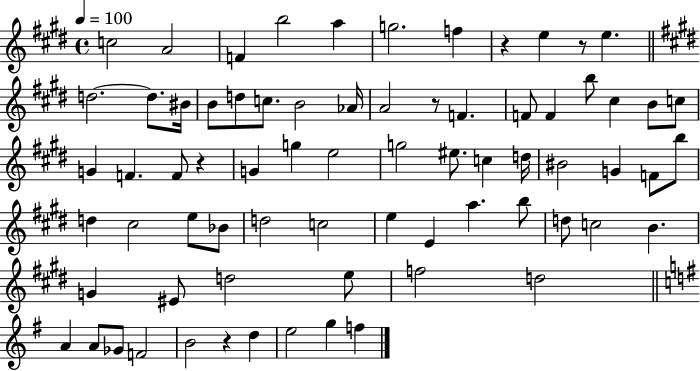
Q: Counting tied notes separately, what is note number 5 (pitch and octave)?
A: A5